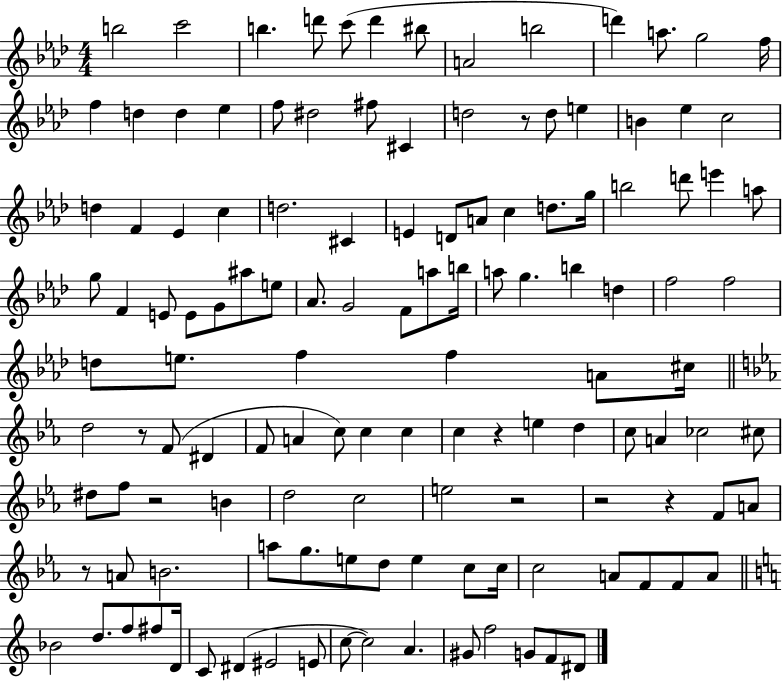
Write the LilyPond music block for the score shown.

{
  \clef treble
  \numericTimeSignature
  \time 4/4
  \key aes \major
  b''2 c'''2 | b''4. d'''8 c'''8( d'''4 bis''8 | a'2 b''2 | d'''4) a''8. g''2 f''16 | \break f''4 d''4 d''4 ees''4 | f''8 dis''2 fis''8 cis'4 | d''2 r8 d''8 e''4 | b'4 ees''4 c''2 | \break d''4 f'4 ees'4 c''4 | d''2. cis'4 | e'4 d'8 a'8 c''4 d''8. g''16 | b''2 d'''8 e'''4 a''8 | \break g''8 f'4 e'8 e'8 g'8 ais''8 e''8 | aes'8. g'2 f'8 a''8 b''16 | a''8 g''4. b''4 d''4 | f''2 f''2 | \break d''8 e''8. f''4 f''4 a'8 cis''16 | \bar "||" \break \key ees \major d''2 r8 f'8( dis'4 | f'8 a'4 c''8) c''4 c''4 | c''4 r4 e''4 d''4 | c''8 a'4 ces''2 cis''8 | \break dis''8 f''8 r2 b'4 | d''2 c''2 | e''2 r2 | r2 r4 f'8 a'8 | \break r8 a'8 b'2. | a''8 g''8. e''8 d''8 e''4 c''8 c''16 | c''2 a'8 f'8 f'8 a'8 | \bar "||" \break \key c \major bes'2 d''8. f''8 fis''8 d'16 | c'8 dis'4( eis'2 e'8 | c''8~ c''2) a'4. | gis'8 f''2 g'8 f'8 dis'8 | \break \bar "|."
}